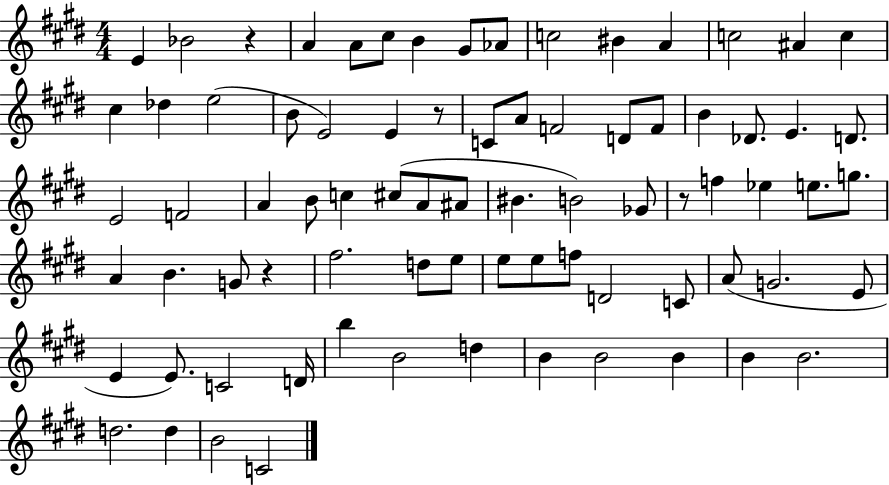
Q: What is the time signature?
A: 4/4